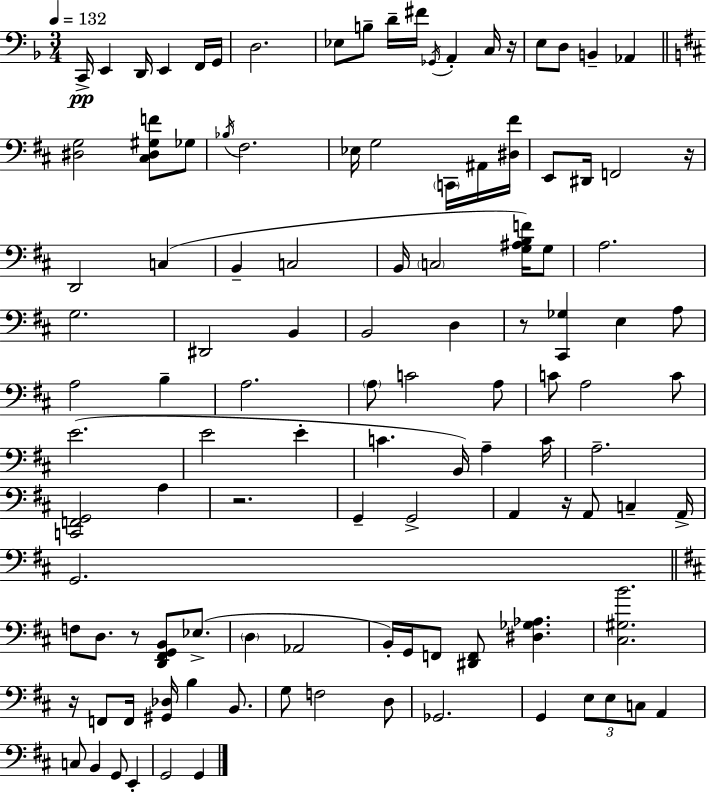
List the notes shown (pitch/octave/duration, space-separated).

C2/s E2/q D2/s E2/q F2/s G2/s D3/h. Eb3/e B3/e D4/s F#4/s {Gb2/s} A2/q C3/s R/s E3/e D3/e B2/q Ab2/q [D#3,G3]/h [C#3,D#3,G#3,F4]/e Gb3/e {Bb3/s} F#3/h. Eb3/s G3/h C2/s A#2/s [D#3,F#4]/s E2/e D#2/s F2/h R/s D2/h C3/q B2/q C3/h B2/s C3/h [G3,A#3,B3,F4]/s G3/e A3/h. G3/h. D#2/h B2/q B2/h D3/q R/e [C#2,Gb3]/q E3/q A3/e A3/h B3/q A3/h. A3/e C4/h A3/e C4/e A3/h C4/e E4/h. E4/h E4/q C4/q. B2/s A3/q C4/s A3/h. [C2,F2,G2]/h A3/q R/h. G2/q G2/h A2/q R/s A2/e C3/q A2/s G2/h. F3/e D3/e. R/e [D2,F#2,G2,B2]/e Eb3/e. D3/q Ab2/h B2/s G2/s F2/e [D#2,F2]/e [D#3,Gb3,Ab3]/q. [C#3,G#3,B4]/h. R/s F2/e F2/s [G#2,Db3]/s B3/q B2/e. G3/e F3/h D3/e Gb2/h. G2/q 3(E3/e E3/e C3/e) A2/q C3/e B2/q G2/e E2/q G2/h G2/q